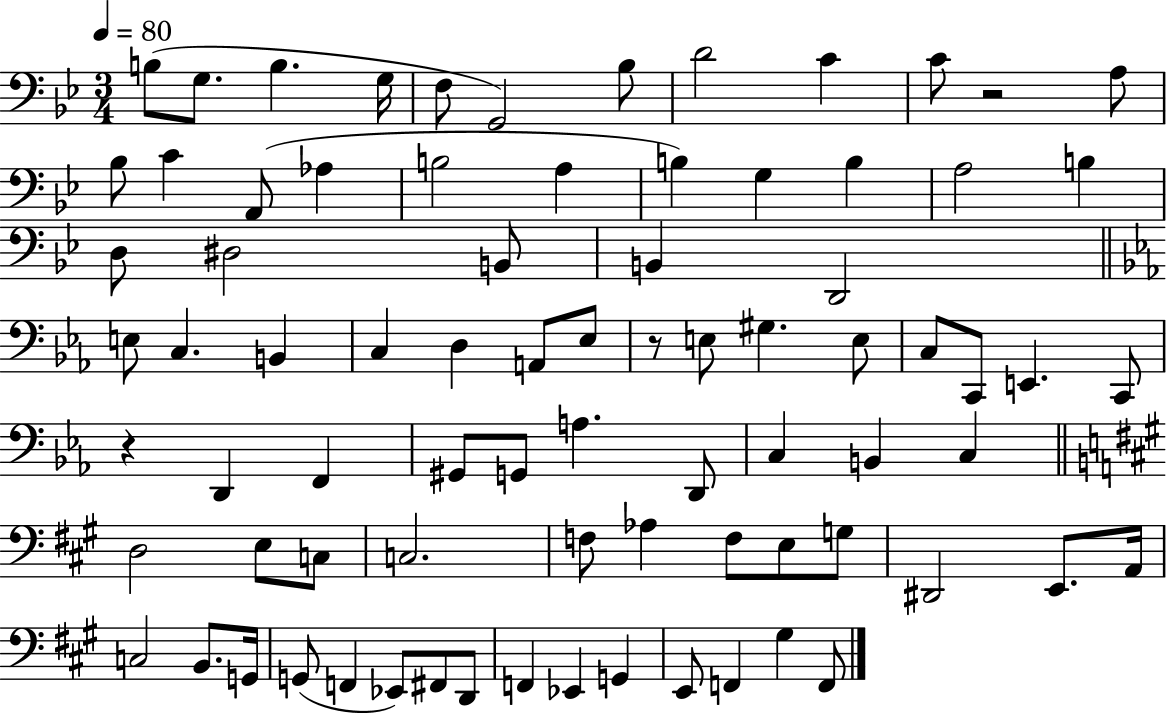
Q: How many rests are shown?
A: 3